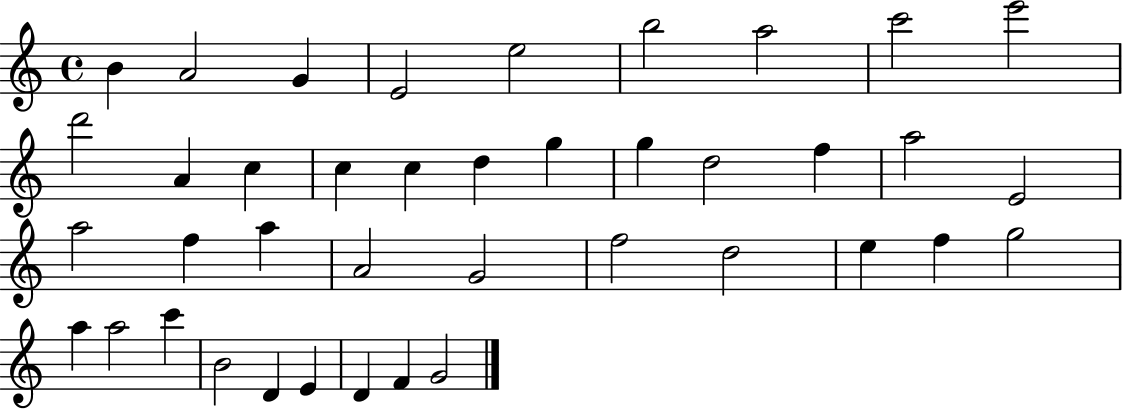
B4/q A4/h G4/q E4/h E5/h B5/h A5/h C6/h E6/h D6/h A4/q C5/q C5/q C5/q D5/q G5/q G5/q D5/h F5/q A5/h E4/h A5/h F5/q A5/q A4/h G4/h F5/h D5/h E5/q F5/q G5/h A5/q A5/h C6/q B4/h D4/q E4/q D4/q F4/q G4/h